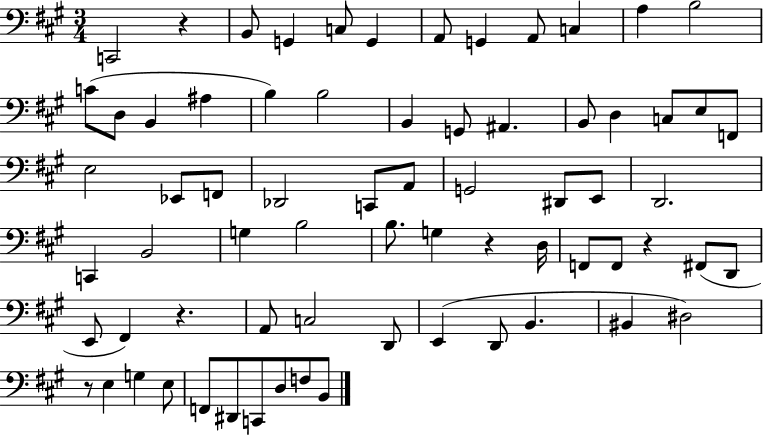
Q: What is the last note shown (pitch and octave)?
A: B2